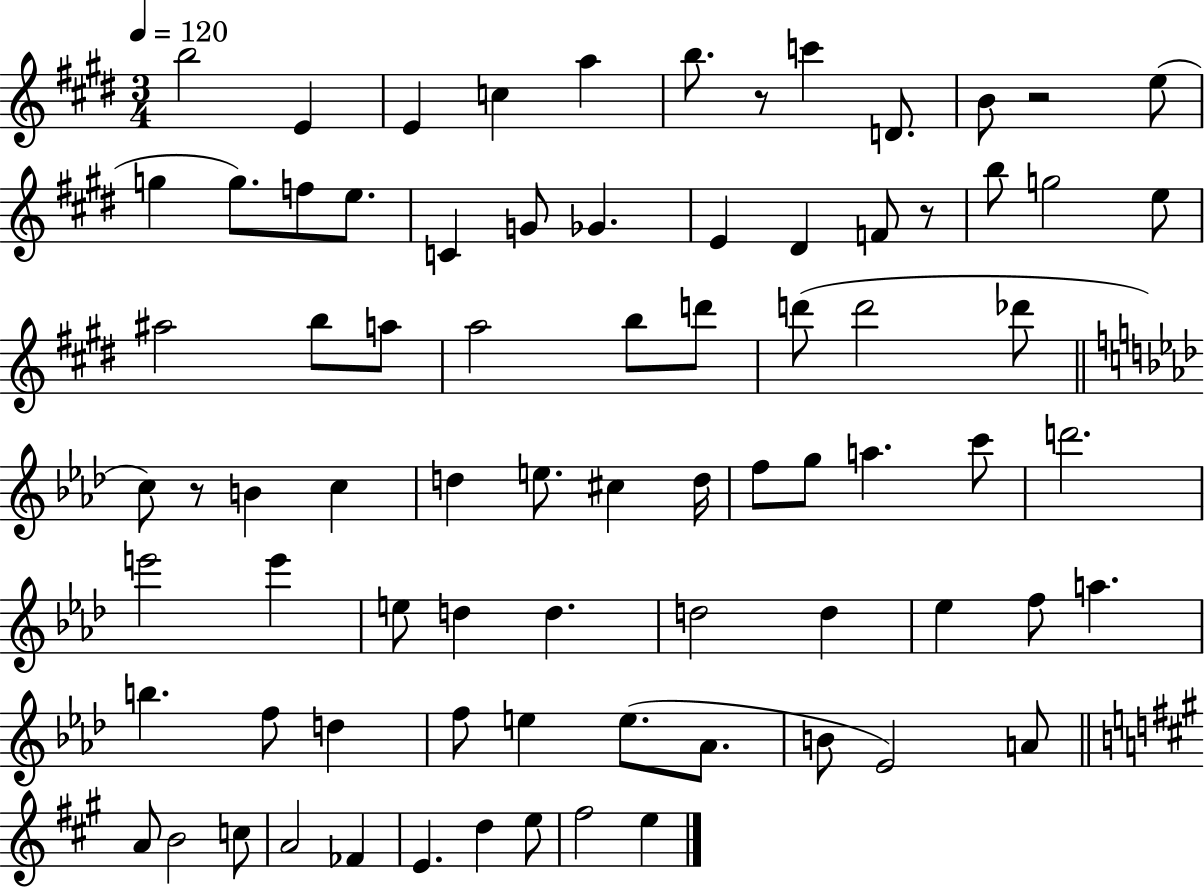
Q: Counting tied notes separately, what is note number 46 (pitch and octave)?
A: E6